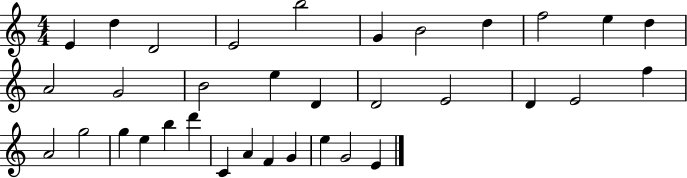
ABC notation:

X:1
T:
M:4/4
L:1/8
K:C
E2 d2 D4 | E4 b4 | G2 B4 d2 | f4 e2 d2 |
A4 G4 | B4 e2 D2 | D4 E4 | D2 E4 f2 |
A4 g4 | g2 e2 b2 d'2 | C2 A2 F2 G2 | e2 G4 E2 |]